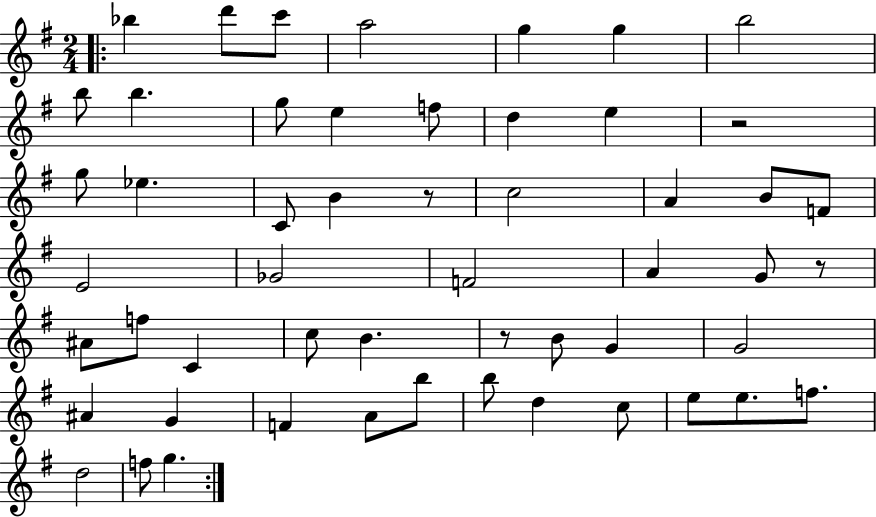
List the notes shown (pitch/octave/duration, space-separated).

Bb5/q D6/e C6/e A5/h G5/q G5/q B5/h B5/e B5/q. G5/e E5/q F5/e D5/q E5/q R/h G5/e Eb5/q. C4/e B4/q R/e C5/h A4/q B4/e F4/e E4/h Gb4/h F4/h A4/q G4/e R/e A#4/e F5/e C4/q C5/e B4/q. R/e B4/e G4/q G4/h A#4/q G4/q F4/q A4/e B5/e B5/e D5/q C5/e E5/e E5/e. F5/e. D5/h F5/e G5/q.